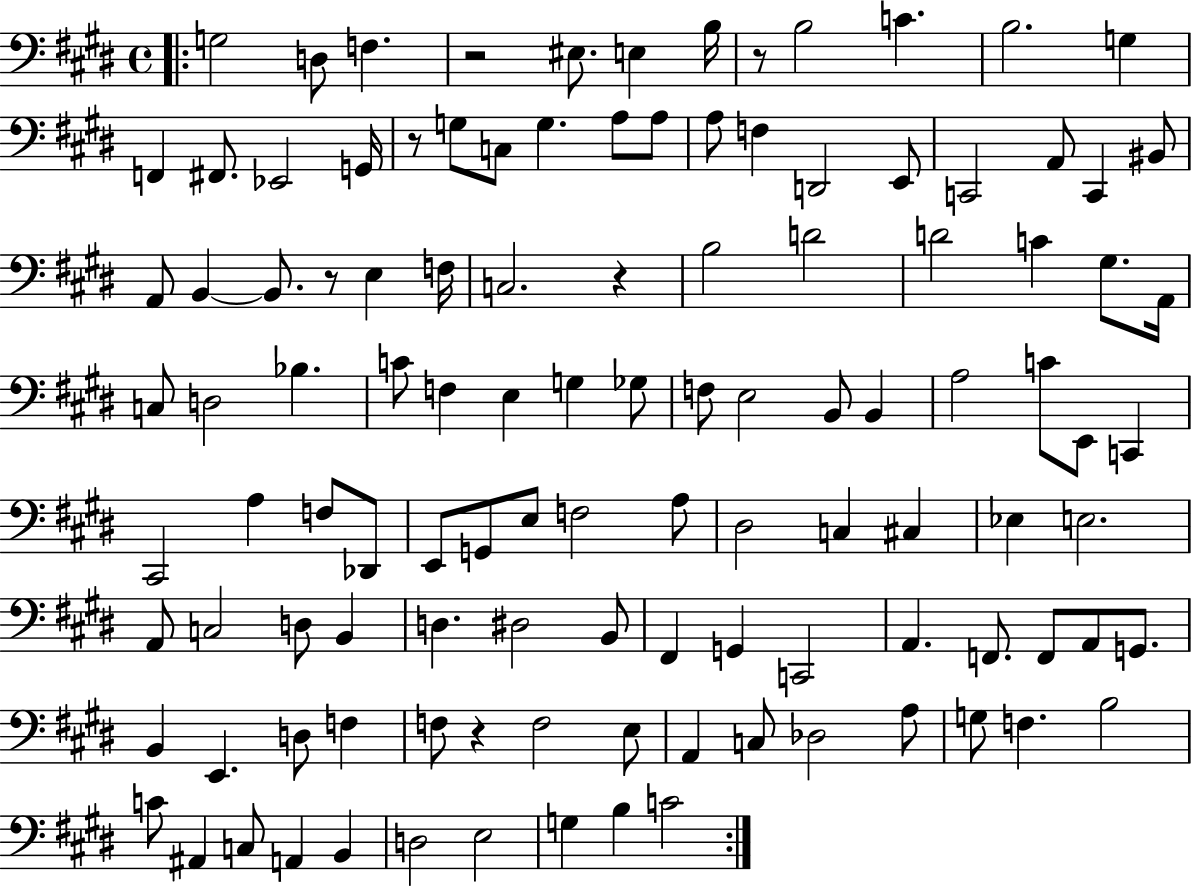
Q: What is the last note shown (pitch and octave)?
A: C4